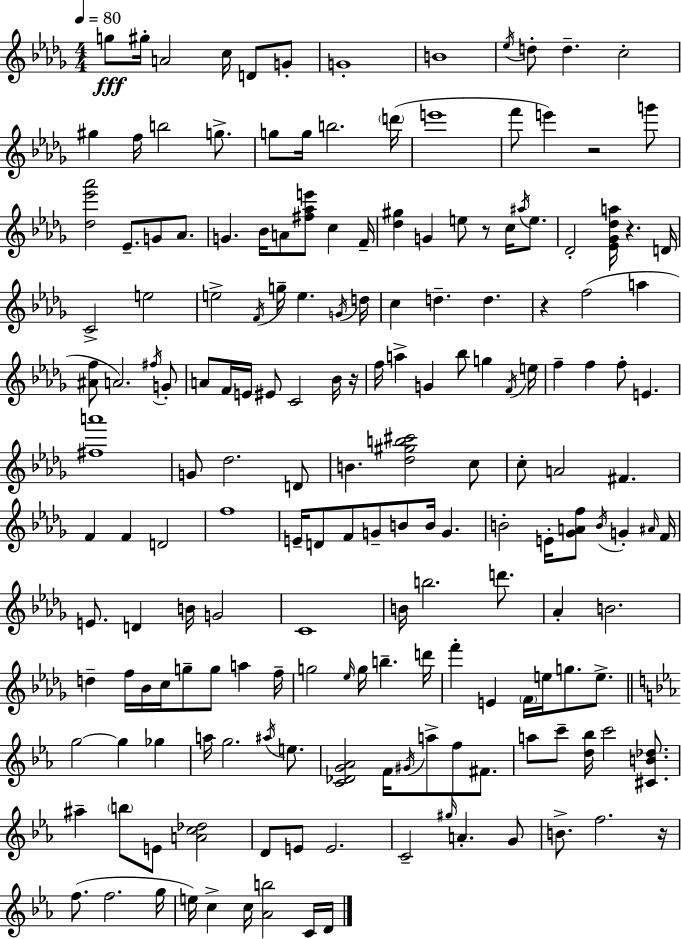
G5/e G#5/s A4/h C5/s D4/e G4/e G4/w B4/w {Eb5/s} D5/e D5/q. C5/h G#5/q F5/s B5/h G5/e. G5/e G5/s B5/h. D6/s E6/w F6/e E6/q R/h G6/e [Db5,Eb6,Ab6]/h Eb4/e. G4/e Ab4/e. G4/q. Bb4/s A4/e [F#5,Ab5,E6]/e C5/q F4/s [Db5,G#5]/q G4/q E5/e R/e C5/s {A#5/s} E5/e. Db4/h [Eb4,Gb4,Db5,A5]/s R/q. D4/s C4/h E5/h E5/h {F4/s} G5/s E5/q. {G4/s} D5/s C5/q D5/q. D5/q. R/q F5/h A5/q [A#4,F5]/e A4/h. {F#5/s} G4/e A4/e F4/s E4/s E#4/e C4/h Bb4/s R/s F5/s A5/q G4/q Bb5/e G5/q {F4/s} E5/s F5/q F5/q F5/e E4/q. [F#5,A6]/w G4/e Db5/h. D4/e B4/q. [Db5,G#5,B5,C#6]/h C5/e C5/e A4/h F#4/q. F4/q F4/q D4/h F5/w E4/s D4/e F4/e G4/e B4/e B4/s G4/q. B4/h E4/s [Gb4,A4,F5]/e {B4/s} G4/q {A#4/s} F4/s E4/e. D4/q B4/s G4/h C4/w B4/s B5/h. D6/e. Ab4/q B4/h. D5/q F5/s Bb4/s C5/s G5/e G5/e A5/q F5/s G5/h {Eb5/s} G5/s B5/q. D6/s F6/q E4/q F4/s E5/s G5/e. E5/e. G5/h G5/q Gb5/q A5/s G5/h. {A#5/s} E5/e. [C4,Db4,G4,Ab4]/h F4/s {G#4/s} A5/e F5/e F#4/e. A5/e C6/e [D5,Bb5]/s C6/h [C#4,B4,Db5]/e. A#5/q B5/e E4/e [A4,C5,Db5]/h D4/e E4/e E4/h. C4/h {G#5/s} A4/q. G4/e B4/e. F5/h. R/s F5/e. F5/h. G5/s E5/s C5/q C5/s [Ab4,B5]/h C4/s D4/s